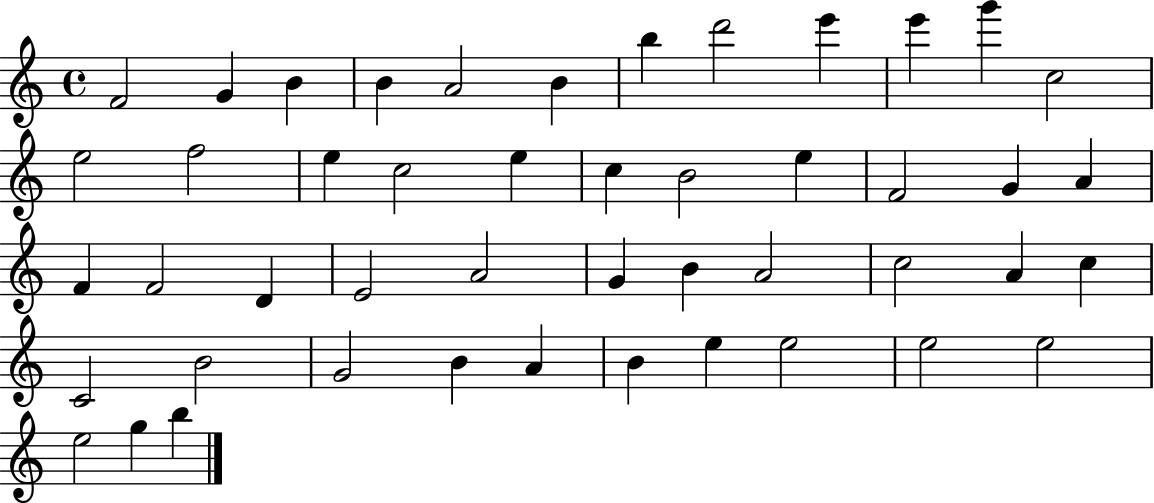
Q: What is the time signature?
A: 4/4